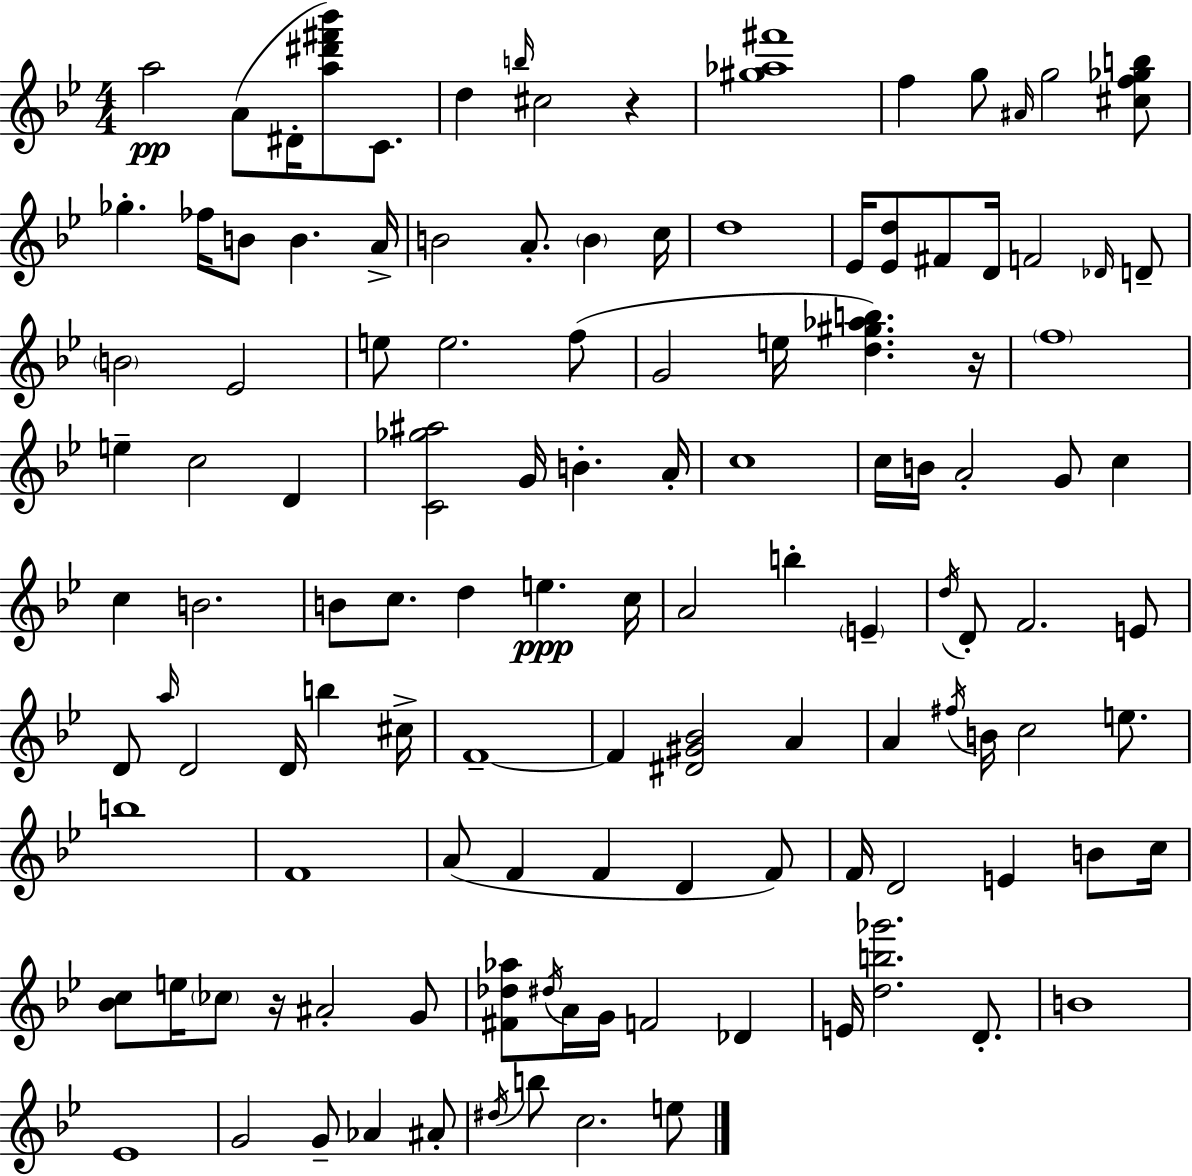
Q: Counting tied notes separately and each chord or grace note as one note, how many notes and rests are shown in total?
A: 121